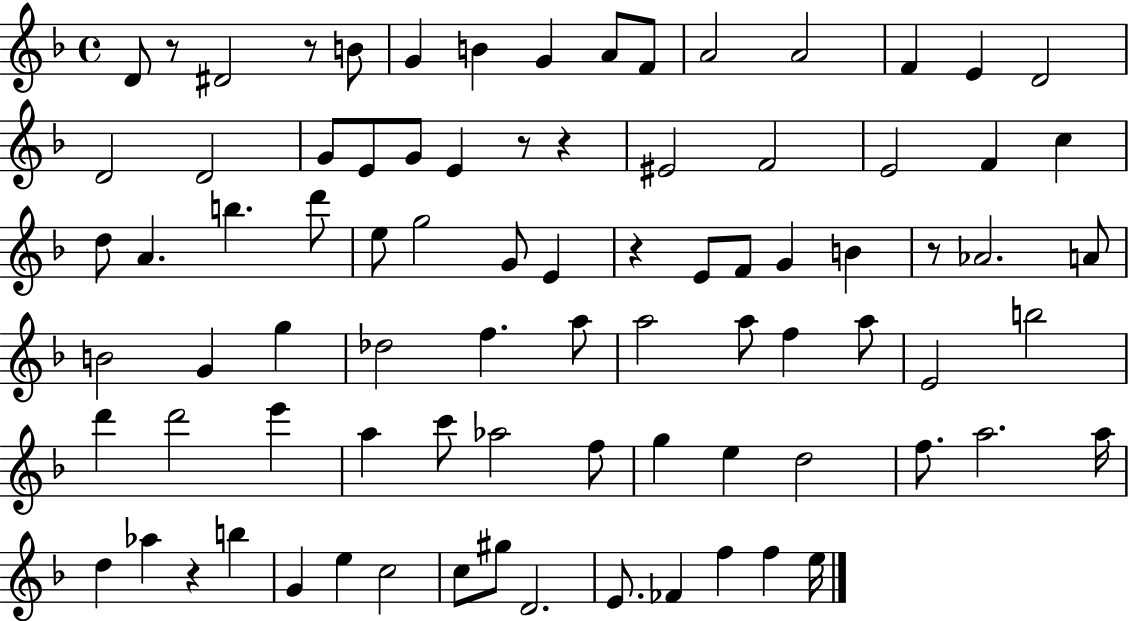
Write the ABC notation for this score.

X:1
T:
M:C
L:1/8
K:F
D z ^D4 z =B | G2 =B2 G2 A F | A4 A4 | F2 E2 D4 |
D4 D4 | G E G E2 z z2 | ^E4 F4 | E4 F2 c2 |
d A3 =b3 d' | e g4 G E2 | z2 E F G2 =B2 | z _A6 =A |
=B4 G2 g2 | _d4 f3 a | a4 a f2 a | E4 =b4 |
d'2 d'4 e'2 | a2 c' _a4 f | g2 e2 d4 | f3/2 a6 a/2 |
d2 _a2 z2 =b2 | G2 e2 c4 | c ^g D6 | E3/2 _F2 =f2 =f2 e/2 |]